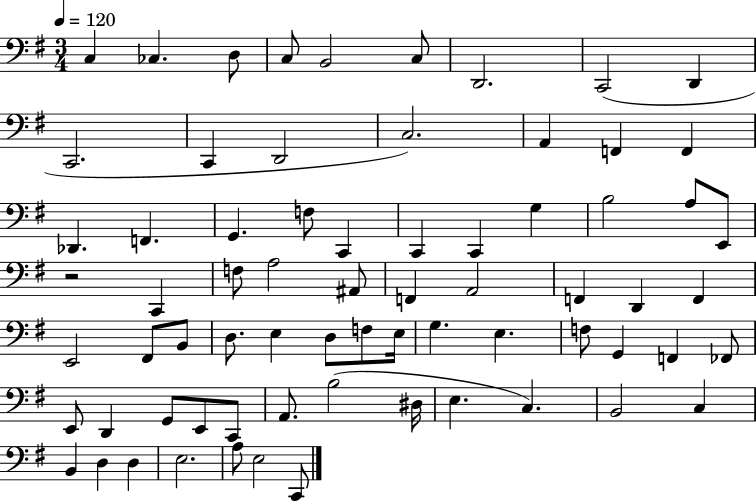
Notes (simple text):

C3/q Cb3/q. D3/e C3/e B2/h C3/e D2/h. C2/h D2/q C2/h. C2/q D2/h C3/h. A2/q F2/q F2/q Db2/q. F2/q. G2/q. F3/e C2/q C2/q C2/q G3/q B3/h A3/e E2/e R/h C2/q F3/e A3/h A#2/e F2/q A2/h F2/q D2/q F2/q E2/h F#2/e B2/e D3/e. E3/q D3/e F3/e E3/s G3/q. E3/q. F3/e G2/q F2/q Fb2/e E2/e D2/q G2/e E2/e C2/e A2/e. B3/h D#3/s E3/q. C3/q. B2/h C3/q B2/q D3/q D3/q E3/h. A3/e E3/h C2/e